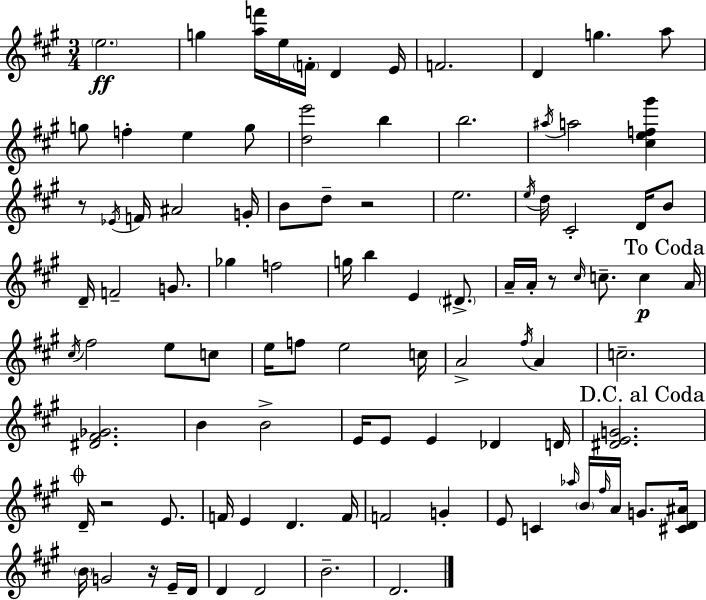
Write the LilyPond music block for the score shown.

{
  \clef treble
  \numericTimeSignature
  \time 3/4
  \key a \major
  \parenthesize e''2.\ff | g''4 <a'' f'''>16 e''16 \parenthesize f'16-. d'4 e'16 | f'2. | d'4 g''4. a''8 | \break g''8 f''4-. e''4 g''8 | <d'' e'''>2 b''4 | b''2. | \acciaccatura { ais''16 } a''2 <cis'' e'' f'' gis'''>4 | \break r8 \acciaccatura { ees'16 } f'16 ais'2 g'16-. | b'8 d''8-- r2 | e''2. | \acciaccatura { e''16 } d''16 cis'2-. d'16 b'8 | \break d'16-- f'2-- g'8. | ges''4 f''2 | g''16 b''4 e'4 \parenthesize dis'8.-> | a'16-- a'16-. r8 \grace { cis''16 } c''8.-- c''4\p a'16 | \break \once \override Score.RehearsalMark.break-visibility = #begin-of-line-invisible \once \override Score.RehearsalMark.self-alignment-X = #RIGHT \mark "To Coda" \acciaccatura { cis''16 } fis''2 e''8 c''8 | e''16 f''8 e''2 c''16 | a'2-> \acciaccatura { fis''16 } a'4 | c''2.-- | \break <dis' fis' ges'>2. | b'4 b'2-> | e'16 e'8 e'4 des'4 d'16 | <dis' e' g'>2. | \break \once \override Score.RehearsalMark.break-visibility = #begin-of-line-invisible \once \override Score.RehearsalMark.self-alignment-X = #RIGHT \mark "D.C. al Coda" <>^\markup { \musicglyph "scripts.coda" } d'16-- r2 e'8. | f'16 e'4 d'4. f'16 | f'2 g'4-. | e'8 c'4 \grace { aes''16 } \parenthesize b'16 \grace { fis''16 } a'16 g'8. <cis' d' ais'>16 | \break \parenthesize b'16 g'2 r16 e'16-- d'16 | d'4 d'2 | b'2.-- | d'2. | \break \bar "|."
}